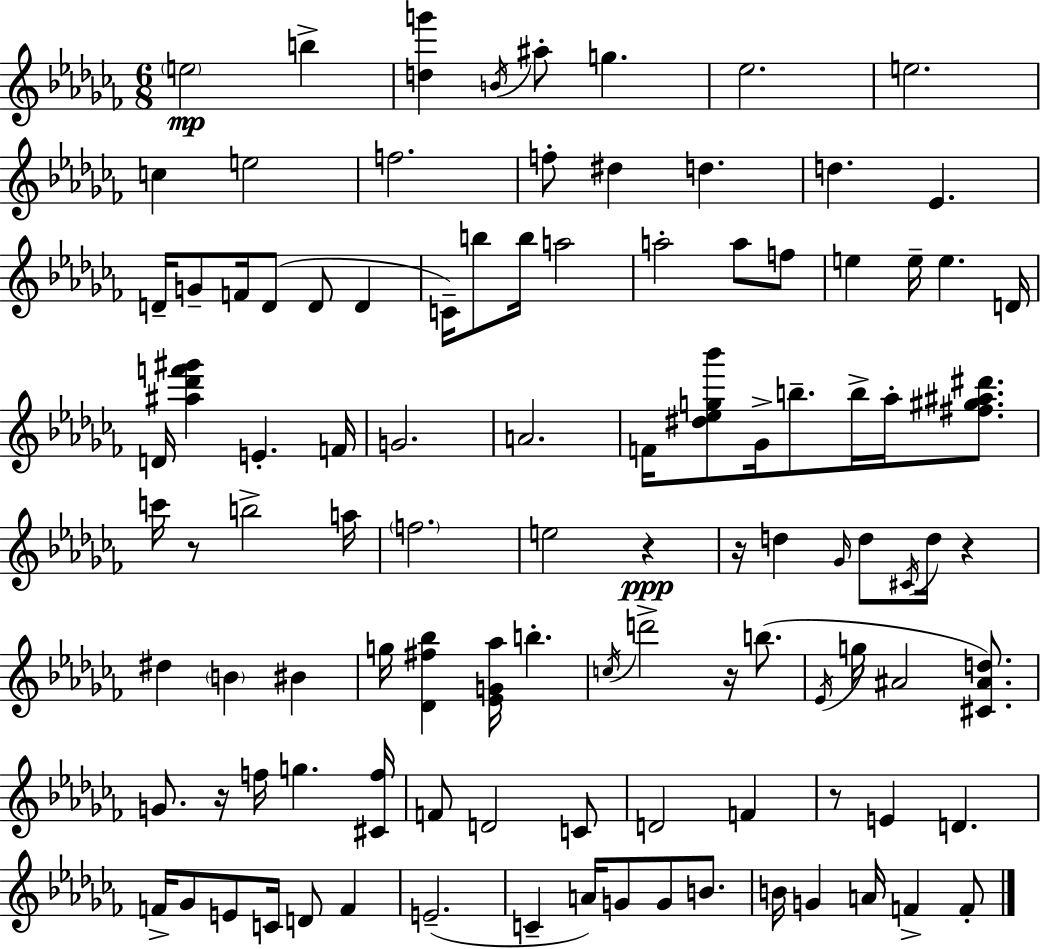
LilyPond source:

{
  \clef treble
  \numericTimeSignature
  \time 6/8
  \key aes \minor
  \parenthesize e''2\mp b''4-> | <d'' g'''>4 \acciaccatura { b'16 } ais''8-. g''4. | ees''2. | e''2. | \break c''4 e''2 | f''2. | f''8-. dis''4 d''4. | d''4. ees'4. | \break d'16-- g'8-- f'16 d'8( d'8 d'4 | c'16--) b''8 b''16 a''2 | a''2-. a''8 f''8 | e''4 e''16-- e''4. d'16 | \break d'16 <ais'' des''' f''' gis'''>4 e'4.-. f'16 | g'2. | a'2. | f'16 <dis'' ees'' g'' bes'''>8 ges'16-> b''8.-- b''16-> aes''16-. <fis'' gis'' ais'' dis'''>8. | \break c'''16 r8 b''2-> a''16 | \parenthesize f''2. | e''2 r4\ppp | r16 d''4 \grace { ges'16 } d''8 \acciaccatura { cis'16 } d''16 r4 | \break dis''4 \parenthesize b'4 bis'4 | g''16 <des' fis'' bes''>4 <ees' g' aes''>16 b''4.-. | \acciaccatura { c''16 } d'''2-> r16 b''8.( | \acciaccatura { ees'16 } g''16 ais'2 <cis' ais' d''>8.) | \break g'8. r16 f''16 g''4. <cis' f''>16 | f'8 d'2 c'8 | d'2 f'4 | r8 e'4 d'4. | \break f'16-> ges'8 e'8 c'16 d'8 f'4 | e'2.--( | c'4-- a'16) g'8 g'8 b'8. | b'16 g'4 a'16 f'4-> f'8-. | \break \bar "|."
}